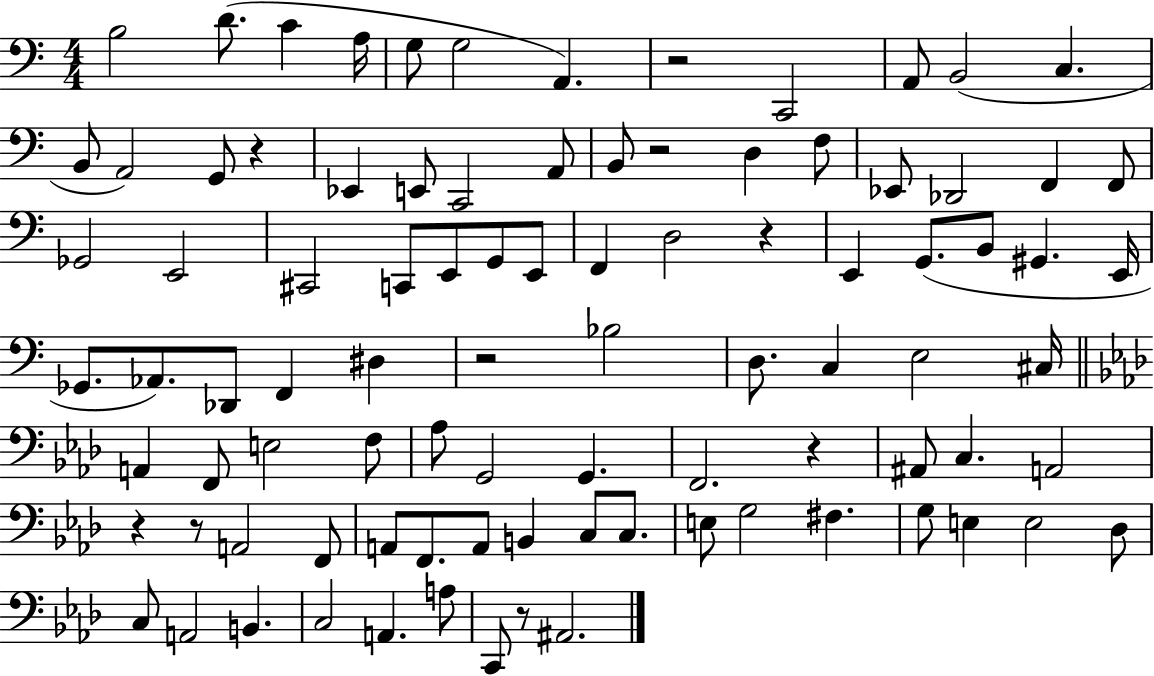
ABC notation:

X:1
T:
M:4/4
L:1/8
K:C clef=bass
B,4 (D3/2 C2 A,/2 | G, G,4 A,,3) | z4 C,,4 | A,, (B,,4 C,3 |
B,, A,,4) G,, z2 | _E,,2 =E,, C,,4 A,, | B,, z4 D,2 F, | _E,, _D,,4 F,,2 F,, |
_G,,4 E,,4 | ^C,,4 =C,, E,, G,, E,, | F,,2 D,4 z2 | E,,2 (G,,3/2 B,, ^G,,3 E,,/2 |
_G,,3/2 _A,,3/2) _D,, F,,2 ^D,2 | z4 _B,4 | D,3/2 C,2 E,4 ^C,/2 ||
K:Fm clef=bass
=A,,2 F,, =E,4 F, | A, G,,4 G,,3 | F,,6 z2 | ^A,, C,3 =A,,4 |
z2 z =A,,4 F,, | =A,, F,,3/2 =A,, =B,,2 C, C,3/2 | =E, G,4 ^F,3 | G, =E,2 =E,4 D, |
C, =A,,4 =B,,3 | C,4 =A,,3 =A, | C,, z ^A,,6 |]